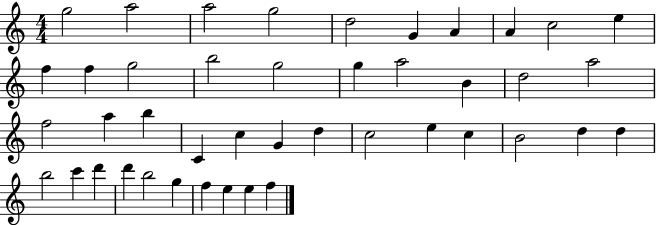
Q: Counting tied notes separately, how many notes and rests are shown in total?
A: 43